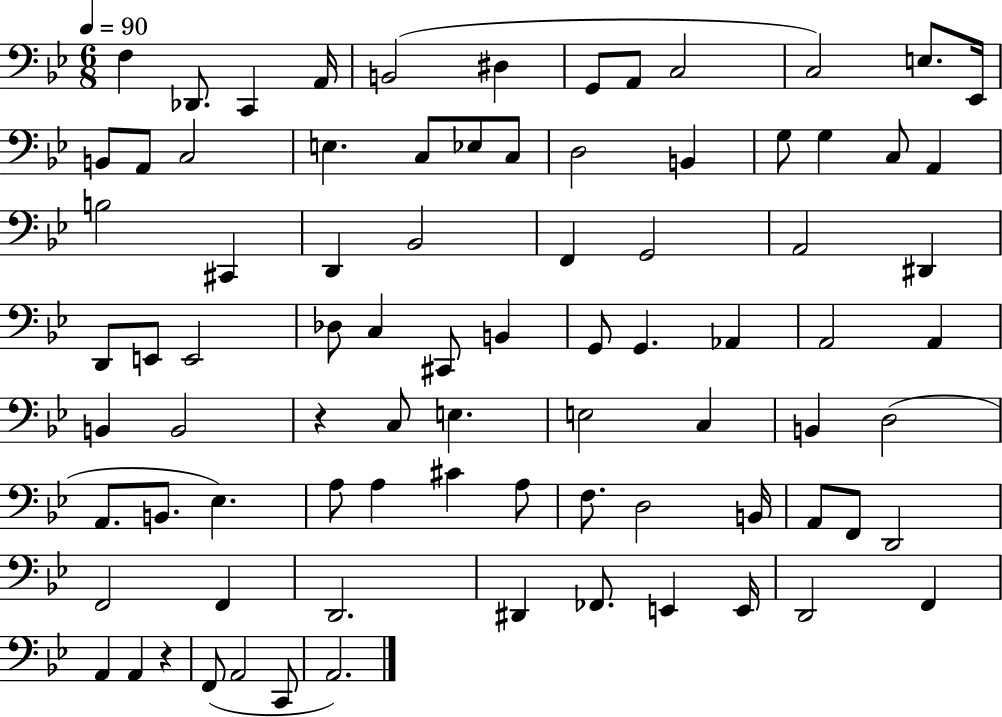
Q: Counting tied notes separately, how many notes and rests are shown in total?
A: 83